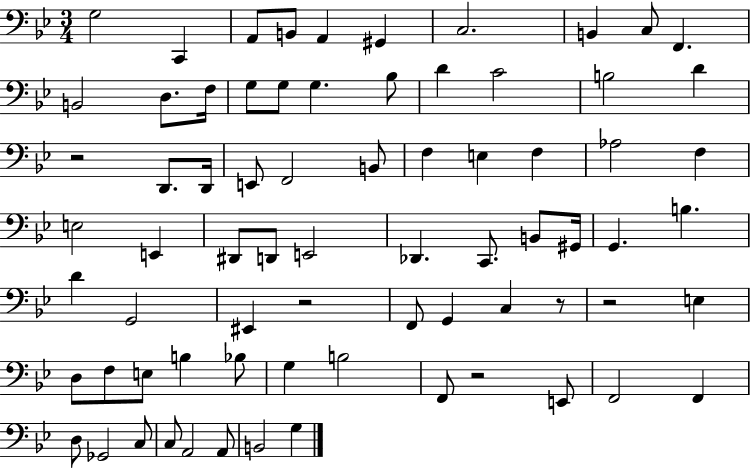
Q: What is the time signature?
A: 3/4